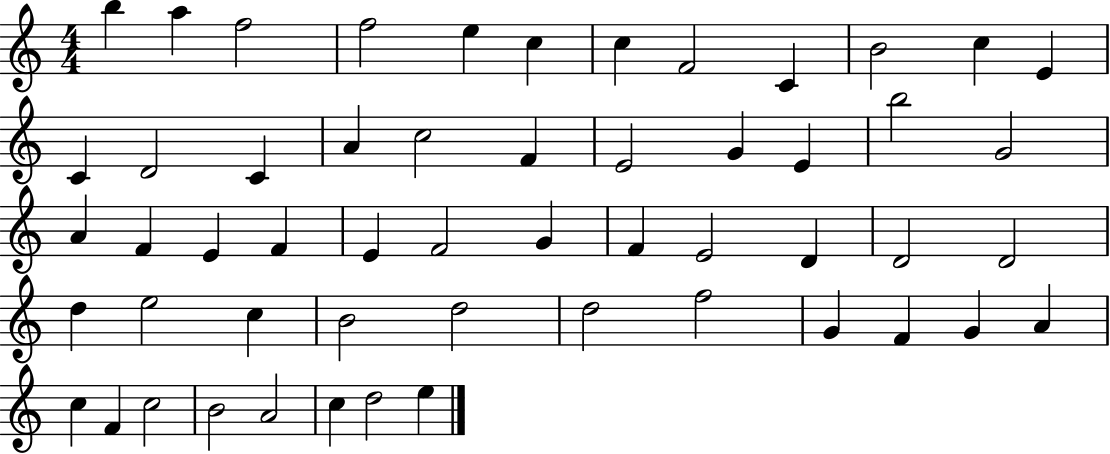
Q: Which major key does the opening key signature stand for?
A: C major